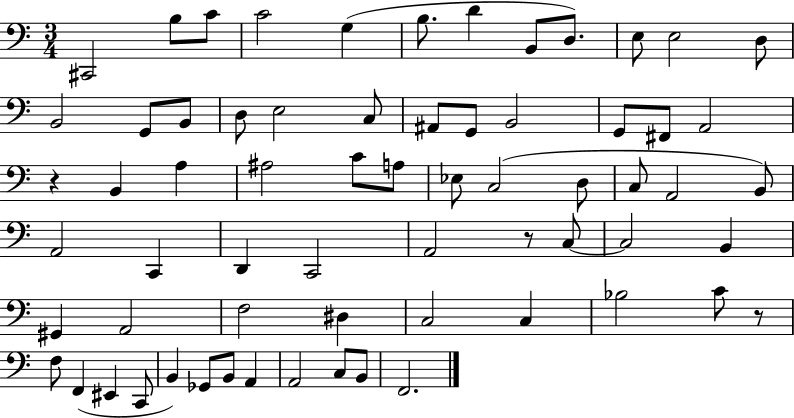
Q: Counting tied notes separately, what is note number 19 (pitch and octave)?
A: A#2